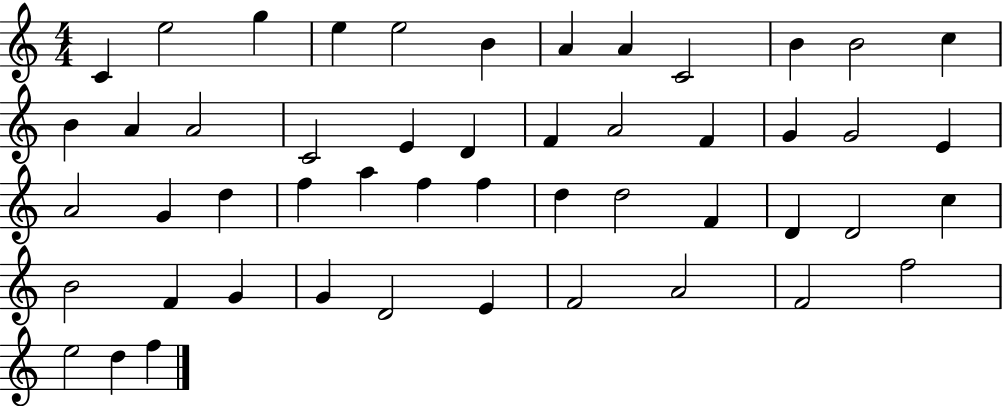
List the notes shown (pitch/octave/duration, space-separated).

C4/q E5/h G5/q E5/q E5/h B4/q A4/q A4/q C4/h B4/q B4/h C5/q B4/q A4/q A4/h C4/h E4/q D4/q F4/q A4/h F4/q G4/q G4/h E4/q A4/h G4/q D5/q F5/q A5/q F5/q F5/q D5/q D5/h F4/q D4/q D4/h C5/q B4/h F4/q G4/q G4/q D4/h E4/q F4/h A4/h F4/h F5/h E5/h D5/q F5/q